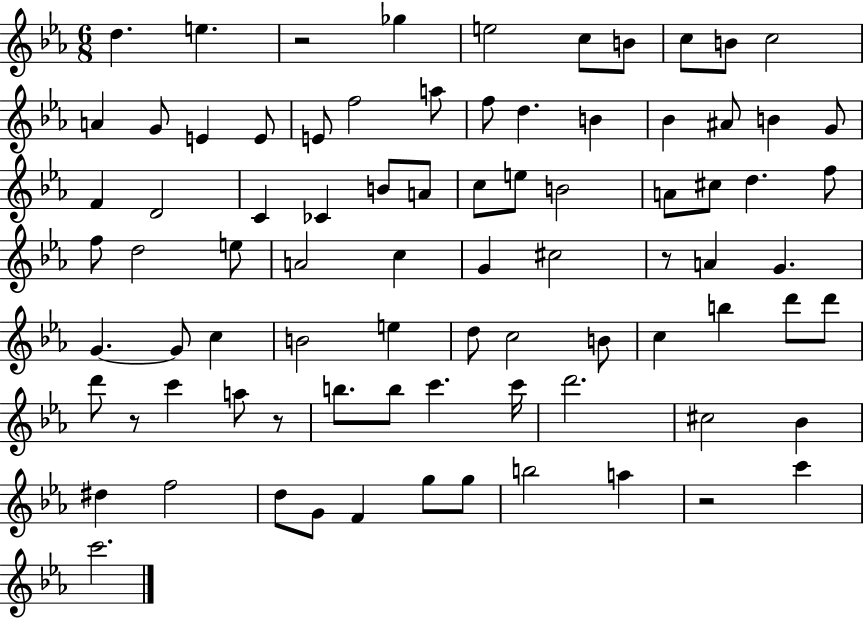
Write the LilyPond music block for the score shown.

{
  \clef treble
  \numericTimeSignature
  \time 6/8
  \key ees \major
  d''4. e''4. | r2 ges''4 | e''2 c''8 b'8 | c''8 b'8 c''2 | \break a'4 g'8 e'4 e'8 | e'8 f''2 a''8 | f''8 d''4. b'4 | bes'4 ais'8 b'4 g'8 | \break f'4 d'2 | c'4 ces'4 b'8 a'8 | c''8 e''8 b'2 | a'8 cis''8 d''4. f''8 | \break f''8 d''2 e''8 | a'2 c''4 | g'4 cis''2 | r8 a'4 g'4. | \break g'4.~ g'8 c''4 | b'2 e''4 | d''8 c''2 b'8 | c''4 b''4 d'''8 d'''8 | \break d'''8 r8 c'''4 a''8 r8 | b''8. b''8 c'''4. c'''16 | d'''2. | cis''2 bes'4 | \break dis''4 f''2 | d''8 g'8 f'4 g''8 g''8 | b''2 a''4 | r2 c'''4 | \break c'''2. | \bar "|."
}